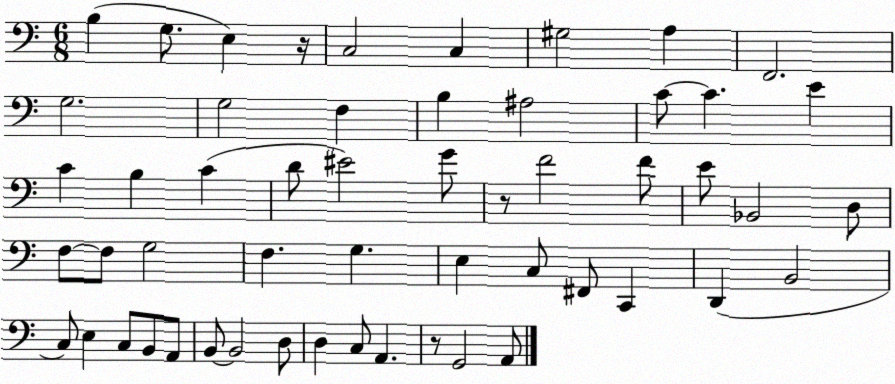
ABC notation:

X:1
T:
M:6/8
L:1/8
K:C clef=bass
(B,2 G,3/2 E,2) z/2 | C,4 C,2 | ^G,4 A,2 | F,,6 |
G,6 | G,4 F,2 | B,2 ^A,4 | C- C3 E2 |
C2 B,2 (C2 | D ^E4) G | z F4 F | E _B,,4 D, |
F,- F, G,4 | F,3 G,3 | E,2 C, ^F,, C,,2 | (D,,2 B,,4 |
C,) E,2 C, B,, A,, | B,,- B,,4 D, | D,2 C, A,,3 | z G,,4 A,, |]